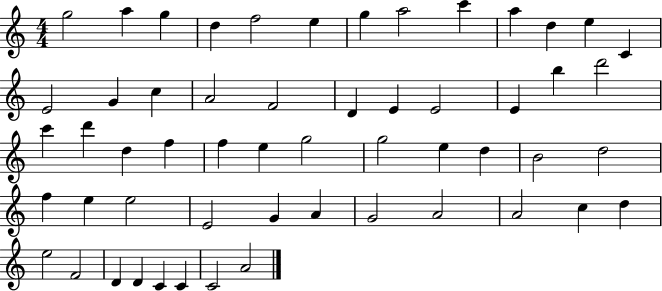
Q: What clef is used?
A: treble